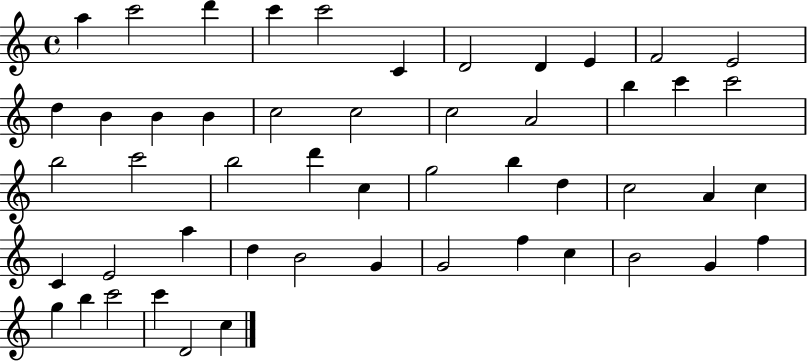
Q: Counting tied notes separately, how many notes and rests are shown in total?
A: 51